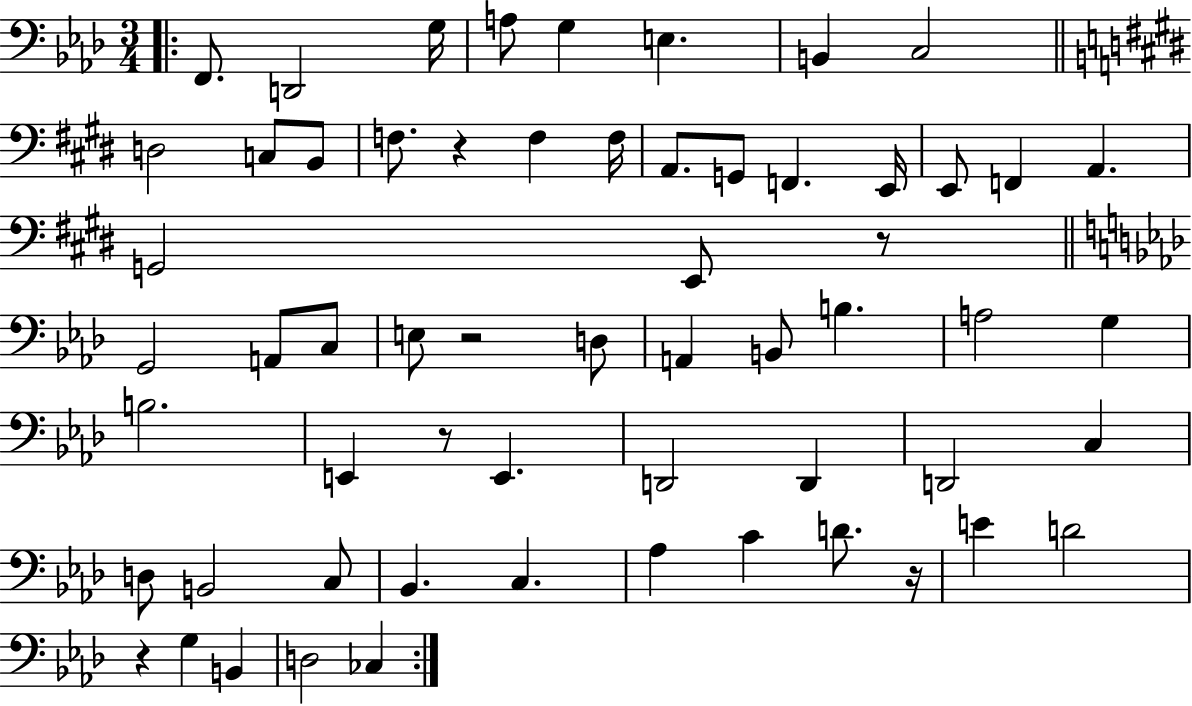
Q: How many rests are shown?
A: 6